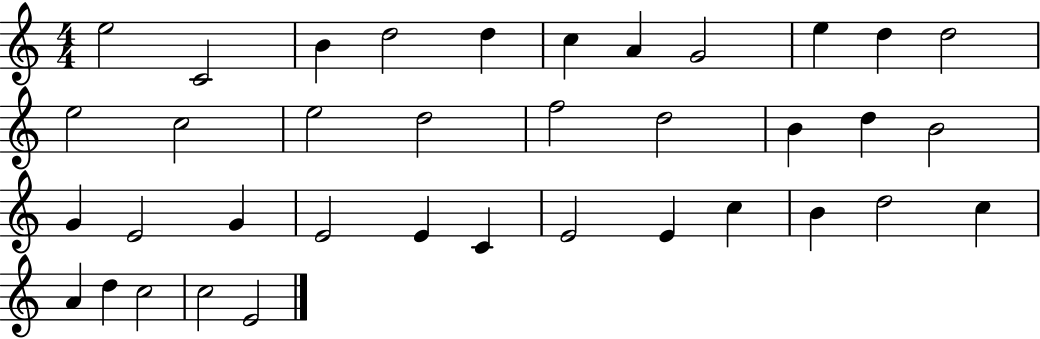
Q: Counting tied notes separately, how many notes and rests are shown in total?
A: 37